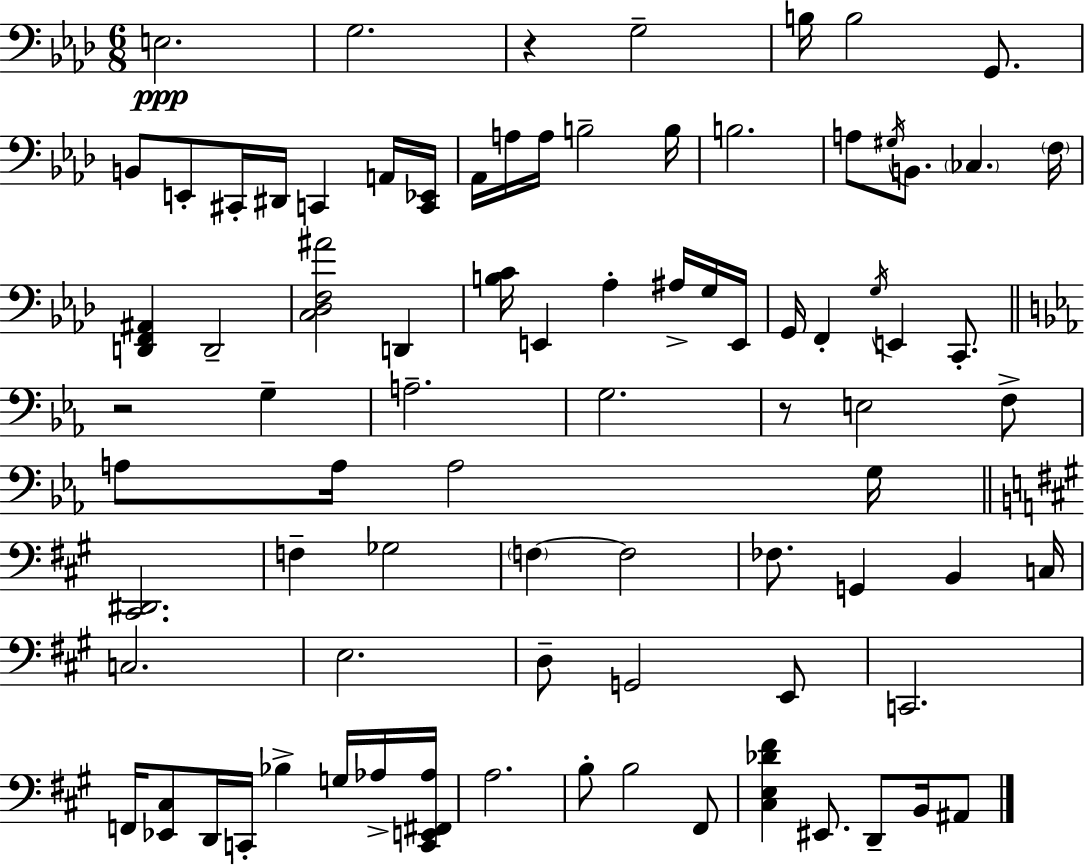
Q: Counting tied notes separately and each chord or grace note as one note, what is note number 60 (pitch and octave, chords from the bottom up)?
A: D3